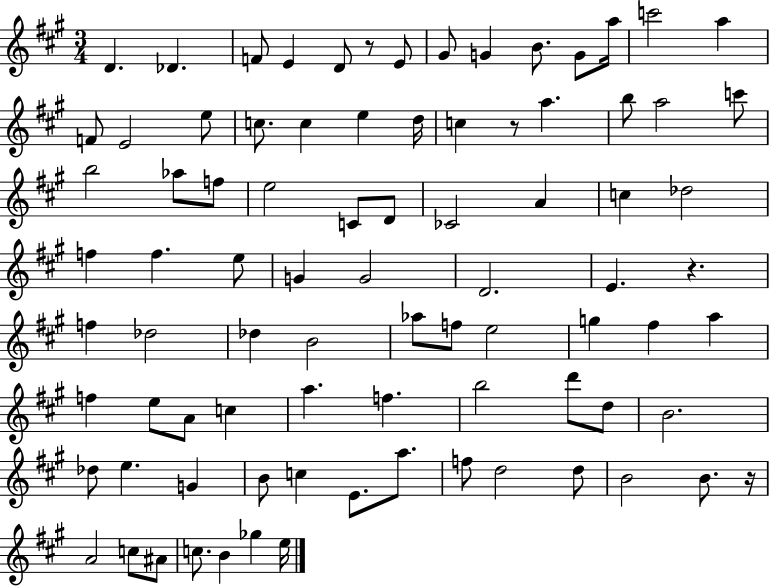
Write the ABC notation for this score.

X:1
T:
M:3/4
L:1/8
K:A
D3 _D3 | =F E2 D z E | G =G2 B3/2 =G a/2 | =c'4 a2 |
=F E4 e | =c3/2 =c2 e2 d/2 | =c2 z a3 | b a4 =c' |
b4 _a =f | e4 =C D | _C4 A2 | =c2 _d4 |
=f2 =f3 e | =G2 =G4 | D6 | E3 z3 |
=f2 _d4 | _d2 B4 | _a =f e4 | =g2 f2 a2 |
=f2 e A =c2 | a3 =f3 | b4 d' d | B6 |
_d e3 =G2 | B =c2 E3/2 a3/2 | =f d4 d | B4 B3/2 z/2 |
A4 =c ^A | =c3/2 B2 _g2 e/2 |]